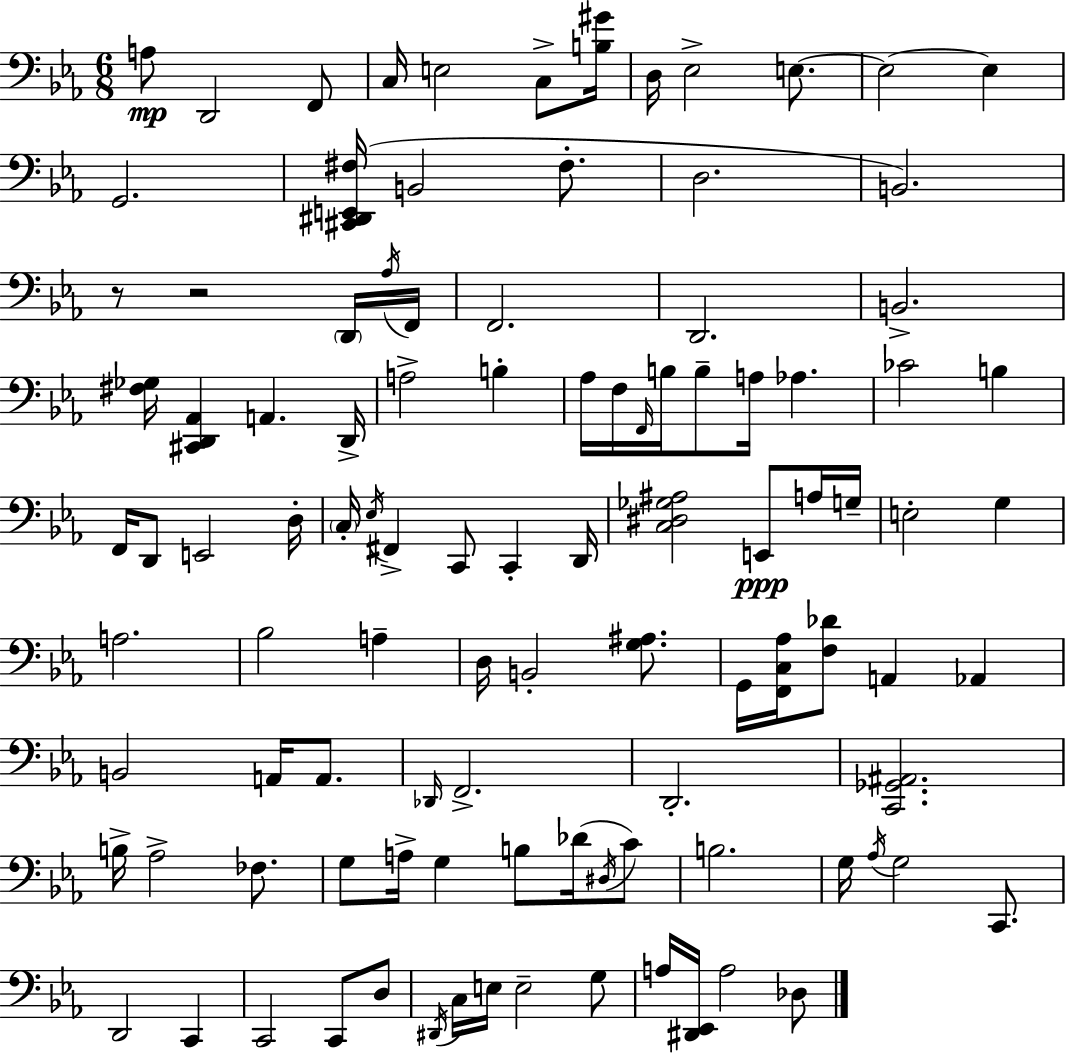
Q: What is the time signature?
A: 6/8